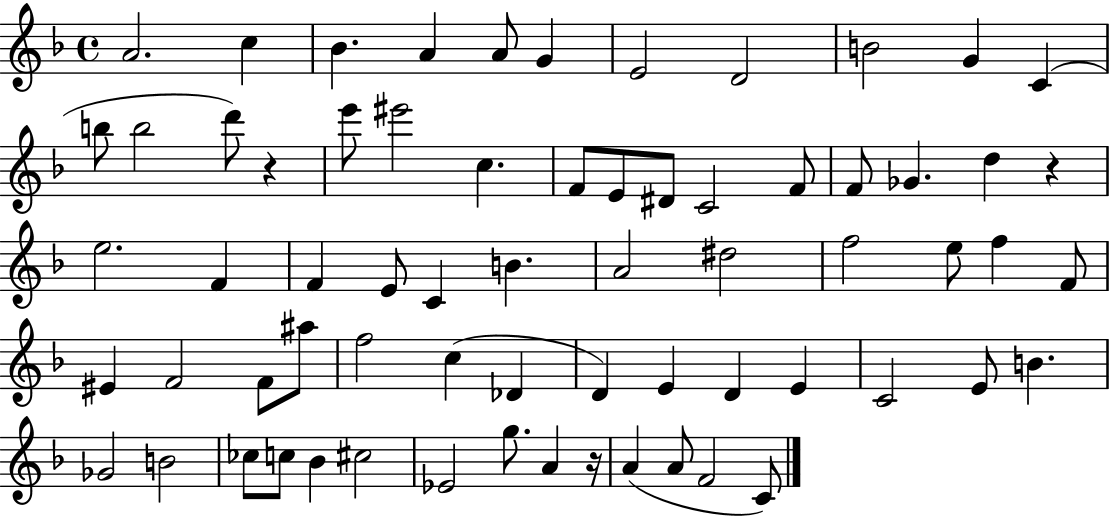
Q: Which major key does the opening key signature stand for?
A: F major